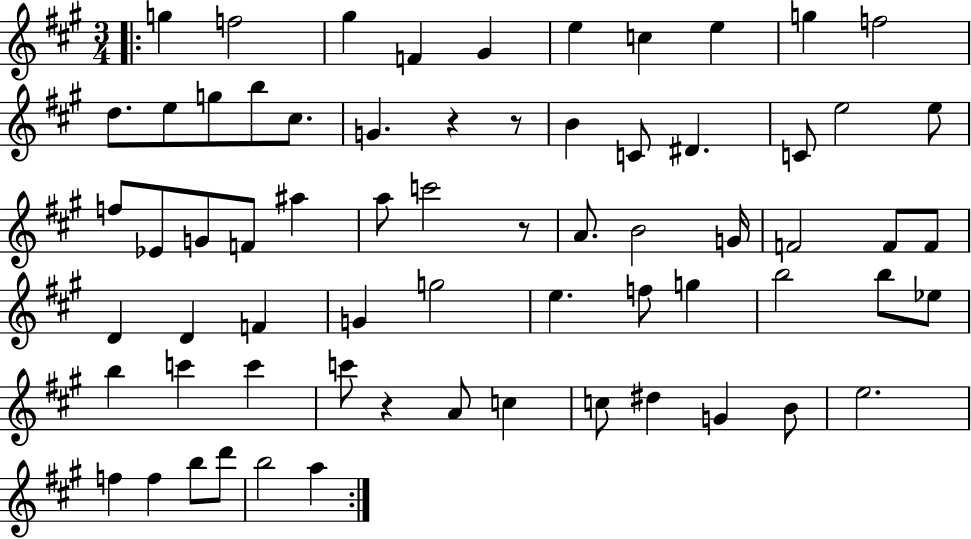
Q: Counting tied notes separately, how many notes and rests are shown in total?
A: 67